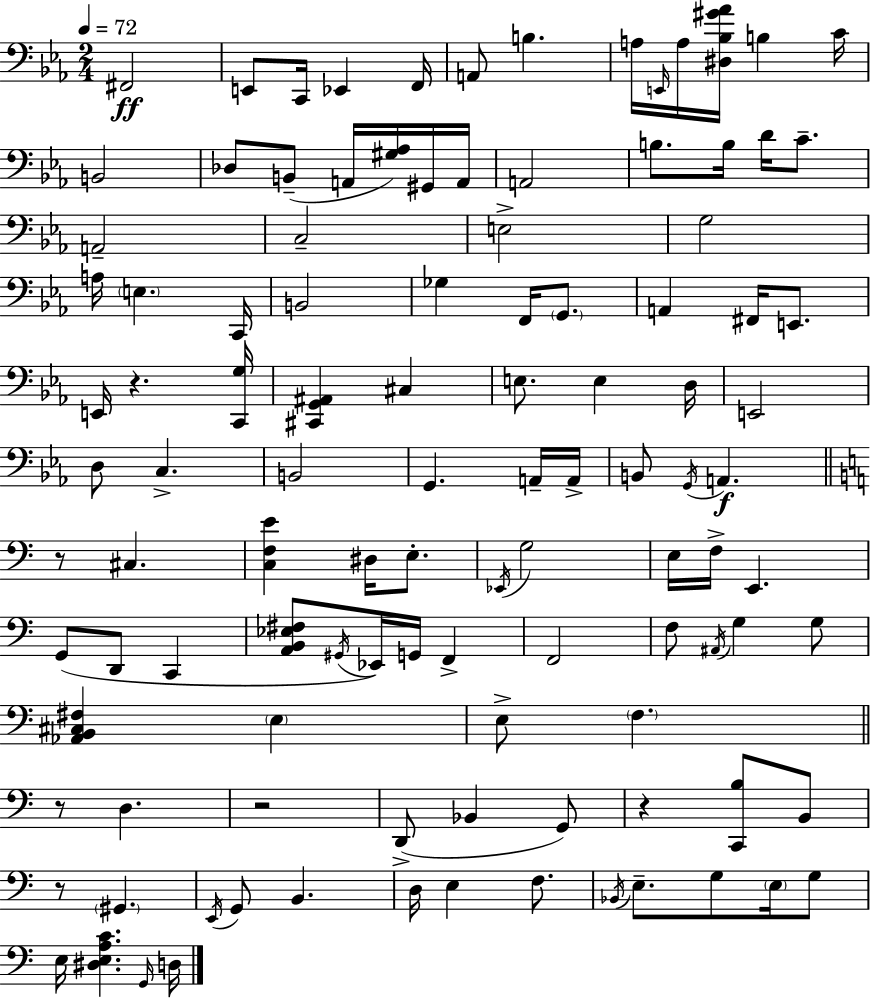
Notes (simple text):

F#2/h E2/e C2/s Eb2/q F2/s A2/e B3/q. A3/s {E2/s} A3/s [D#3,Bb3,G#4,Ab4]/s B3/q C4/s B2/h Db3/e B2/e A2/s [G#3,Ab3]/s G#2/s A2/s A2/h B3/e. B3/s D4/s C4/e. A2/h C3/h E3/h G3/h A3/s E3/q. C2/s B2/h Gb3/q F2/s G2/e. A2/q F#2/s E2/e. E2/s R/q. [C2,G3]/s [C#2,G2,A#2]/q C#3/q E3/e. E3/q D3/s E2/h D3/e C3/q. B2/h G2/q. A2/s A2/s B2/e {G2/s} A2/q. R/e C#3/q. [C3,F3,E4]/q D#3/s E3/e. {Eb2/s} G3/h E3/s F3/s E2/q. G2/e D2/e C2/q [A2,B2,Eb3,F#3]/e {G#2/s} Eb2/s G2/s F2/q F2/h F3/e {A#2/s} G3/q G3/e [Ab2,B2,C#3,F#3]/q E3/q E3/e F3/q. R/e D3/q. R/h D2/e Bb2/q G2/e R/q [C2,B3]/e B2/e R/e G#2/q. {E2/s} G2/e B2/q. D3/s E3/q F3/e. {Bb2/s} E3/e. G3/e E3/s G3/e E3/s [D#3,E3,A3,C4]/q. {G2/s} D3/s